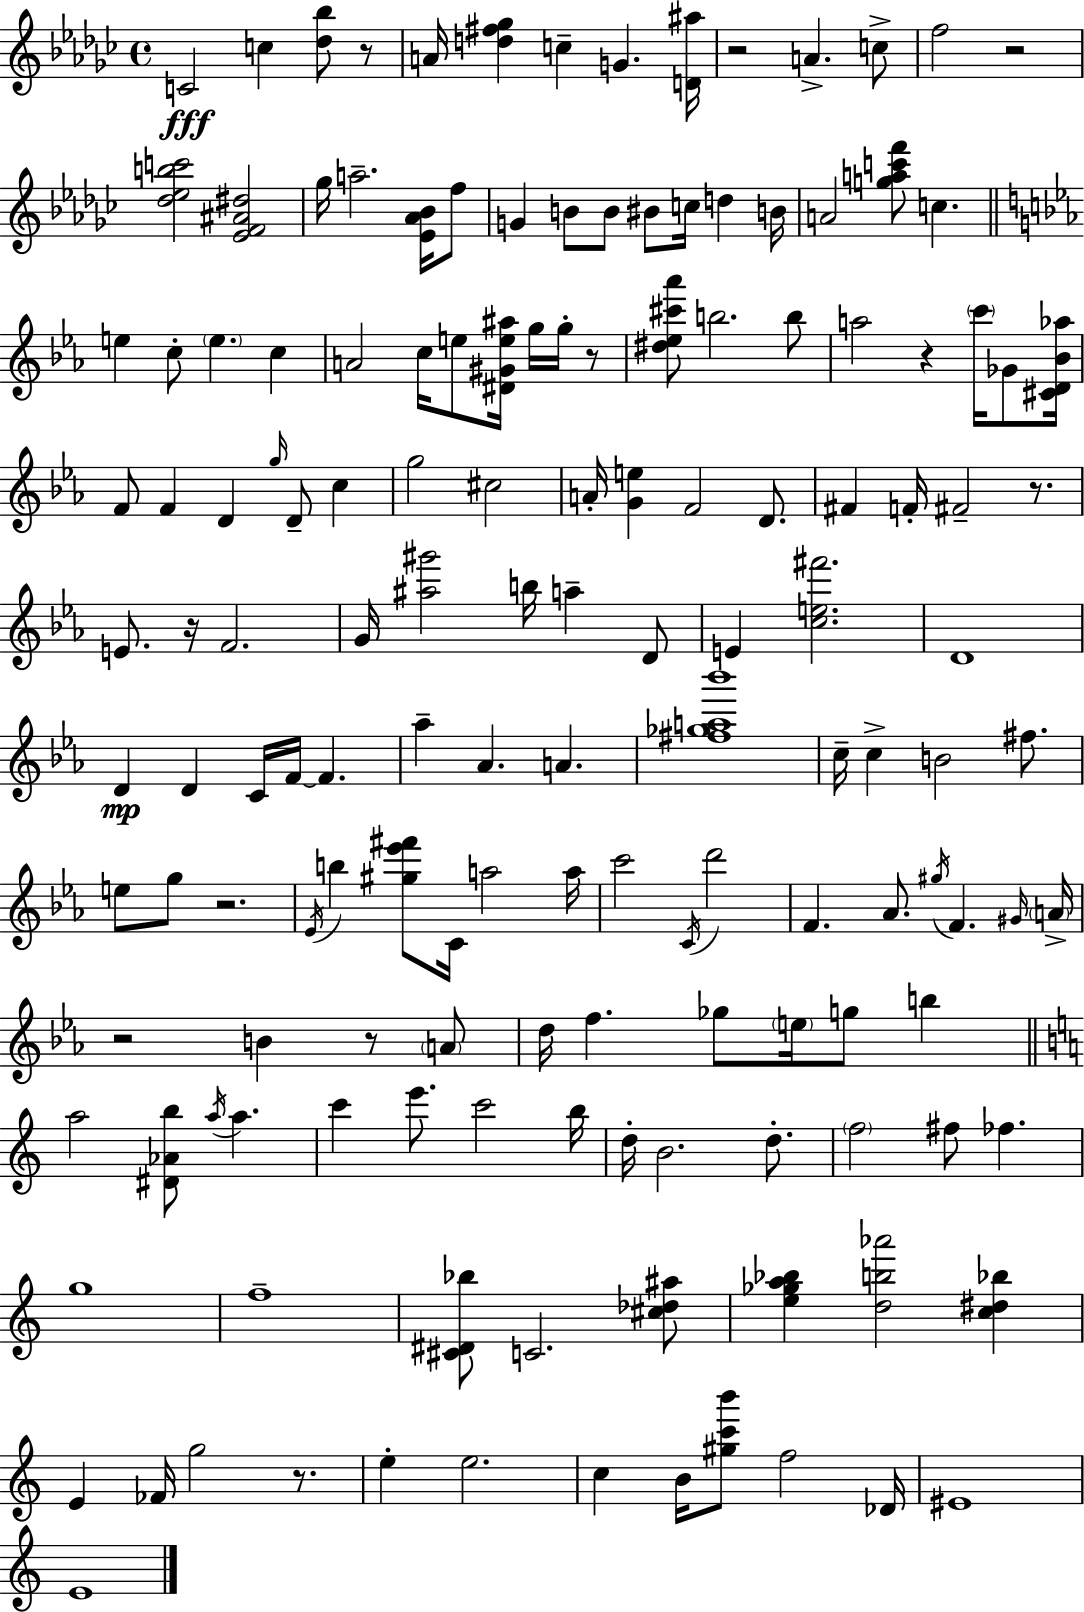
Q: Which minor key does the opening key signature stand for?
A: Eb minor